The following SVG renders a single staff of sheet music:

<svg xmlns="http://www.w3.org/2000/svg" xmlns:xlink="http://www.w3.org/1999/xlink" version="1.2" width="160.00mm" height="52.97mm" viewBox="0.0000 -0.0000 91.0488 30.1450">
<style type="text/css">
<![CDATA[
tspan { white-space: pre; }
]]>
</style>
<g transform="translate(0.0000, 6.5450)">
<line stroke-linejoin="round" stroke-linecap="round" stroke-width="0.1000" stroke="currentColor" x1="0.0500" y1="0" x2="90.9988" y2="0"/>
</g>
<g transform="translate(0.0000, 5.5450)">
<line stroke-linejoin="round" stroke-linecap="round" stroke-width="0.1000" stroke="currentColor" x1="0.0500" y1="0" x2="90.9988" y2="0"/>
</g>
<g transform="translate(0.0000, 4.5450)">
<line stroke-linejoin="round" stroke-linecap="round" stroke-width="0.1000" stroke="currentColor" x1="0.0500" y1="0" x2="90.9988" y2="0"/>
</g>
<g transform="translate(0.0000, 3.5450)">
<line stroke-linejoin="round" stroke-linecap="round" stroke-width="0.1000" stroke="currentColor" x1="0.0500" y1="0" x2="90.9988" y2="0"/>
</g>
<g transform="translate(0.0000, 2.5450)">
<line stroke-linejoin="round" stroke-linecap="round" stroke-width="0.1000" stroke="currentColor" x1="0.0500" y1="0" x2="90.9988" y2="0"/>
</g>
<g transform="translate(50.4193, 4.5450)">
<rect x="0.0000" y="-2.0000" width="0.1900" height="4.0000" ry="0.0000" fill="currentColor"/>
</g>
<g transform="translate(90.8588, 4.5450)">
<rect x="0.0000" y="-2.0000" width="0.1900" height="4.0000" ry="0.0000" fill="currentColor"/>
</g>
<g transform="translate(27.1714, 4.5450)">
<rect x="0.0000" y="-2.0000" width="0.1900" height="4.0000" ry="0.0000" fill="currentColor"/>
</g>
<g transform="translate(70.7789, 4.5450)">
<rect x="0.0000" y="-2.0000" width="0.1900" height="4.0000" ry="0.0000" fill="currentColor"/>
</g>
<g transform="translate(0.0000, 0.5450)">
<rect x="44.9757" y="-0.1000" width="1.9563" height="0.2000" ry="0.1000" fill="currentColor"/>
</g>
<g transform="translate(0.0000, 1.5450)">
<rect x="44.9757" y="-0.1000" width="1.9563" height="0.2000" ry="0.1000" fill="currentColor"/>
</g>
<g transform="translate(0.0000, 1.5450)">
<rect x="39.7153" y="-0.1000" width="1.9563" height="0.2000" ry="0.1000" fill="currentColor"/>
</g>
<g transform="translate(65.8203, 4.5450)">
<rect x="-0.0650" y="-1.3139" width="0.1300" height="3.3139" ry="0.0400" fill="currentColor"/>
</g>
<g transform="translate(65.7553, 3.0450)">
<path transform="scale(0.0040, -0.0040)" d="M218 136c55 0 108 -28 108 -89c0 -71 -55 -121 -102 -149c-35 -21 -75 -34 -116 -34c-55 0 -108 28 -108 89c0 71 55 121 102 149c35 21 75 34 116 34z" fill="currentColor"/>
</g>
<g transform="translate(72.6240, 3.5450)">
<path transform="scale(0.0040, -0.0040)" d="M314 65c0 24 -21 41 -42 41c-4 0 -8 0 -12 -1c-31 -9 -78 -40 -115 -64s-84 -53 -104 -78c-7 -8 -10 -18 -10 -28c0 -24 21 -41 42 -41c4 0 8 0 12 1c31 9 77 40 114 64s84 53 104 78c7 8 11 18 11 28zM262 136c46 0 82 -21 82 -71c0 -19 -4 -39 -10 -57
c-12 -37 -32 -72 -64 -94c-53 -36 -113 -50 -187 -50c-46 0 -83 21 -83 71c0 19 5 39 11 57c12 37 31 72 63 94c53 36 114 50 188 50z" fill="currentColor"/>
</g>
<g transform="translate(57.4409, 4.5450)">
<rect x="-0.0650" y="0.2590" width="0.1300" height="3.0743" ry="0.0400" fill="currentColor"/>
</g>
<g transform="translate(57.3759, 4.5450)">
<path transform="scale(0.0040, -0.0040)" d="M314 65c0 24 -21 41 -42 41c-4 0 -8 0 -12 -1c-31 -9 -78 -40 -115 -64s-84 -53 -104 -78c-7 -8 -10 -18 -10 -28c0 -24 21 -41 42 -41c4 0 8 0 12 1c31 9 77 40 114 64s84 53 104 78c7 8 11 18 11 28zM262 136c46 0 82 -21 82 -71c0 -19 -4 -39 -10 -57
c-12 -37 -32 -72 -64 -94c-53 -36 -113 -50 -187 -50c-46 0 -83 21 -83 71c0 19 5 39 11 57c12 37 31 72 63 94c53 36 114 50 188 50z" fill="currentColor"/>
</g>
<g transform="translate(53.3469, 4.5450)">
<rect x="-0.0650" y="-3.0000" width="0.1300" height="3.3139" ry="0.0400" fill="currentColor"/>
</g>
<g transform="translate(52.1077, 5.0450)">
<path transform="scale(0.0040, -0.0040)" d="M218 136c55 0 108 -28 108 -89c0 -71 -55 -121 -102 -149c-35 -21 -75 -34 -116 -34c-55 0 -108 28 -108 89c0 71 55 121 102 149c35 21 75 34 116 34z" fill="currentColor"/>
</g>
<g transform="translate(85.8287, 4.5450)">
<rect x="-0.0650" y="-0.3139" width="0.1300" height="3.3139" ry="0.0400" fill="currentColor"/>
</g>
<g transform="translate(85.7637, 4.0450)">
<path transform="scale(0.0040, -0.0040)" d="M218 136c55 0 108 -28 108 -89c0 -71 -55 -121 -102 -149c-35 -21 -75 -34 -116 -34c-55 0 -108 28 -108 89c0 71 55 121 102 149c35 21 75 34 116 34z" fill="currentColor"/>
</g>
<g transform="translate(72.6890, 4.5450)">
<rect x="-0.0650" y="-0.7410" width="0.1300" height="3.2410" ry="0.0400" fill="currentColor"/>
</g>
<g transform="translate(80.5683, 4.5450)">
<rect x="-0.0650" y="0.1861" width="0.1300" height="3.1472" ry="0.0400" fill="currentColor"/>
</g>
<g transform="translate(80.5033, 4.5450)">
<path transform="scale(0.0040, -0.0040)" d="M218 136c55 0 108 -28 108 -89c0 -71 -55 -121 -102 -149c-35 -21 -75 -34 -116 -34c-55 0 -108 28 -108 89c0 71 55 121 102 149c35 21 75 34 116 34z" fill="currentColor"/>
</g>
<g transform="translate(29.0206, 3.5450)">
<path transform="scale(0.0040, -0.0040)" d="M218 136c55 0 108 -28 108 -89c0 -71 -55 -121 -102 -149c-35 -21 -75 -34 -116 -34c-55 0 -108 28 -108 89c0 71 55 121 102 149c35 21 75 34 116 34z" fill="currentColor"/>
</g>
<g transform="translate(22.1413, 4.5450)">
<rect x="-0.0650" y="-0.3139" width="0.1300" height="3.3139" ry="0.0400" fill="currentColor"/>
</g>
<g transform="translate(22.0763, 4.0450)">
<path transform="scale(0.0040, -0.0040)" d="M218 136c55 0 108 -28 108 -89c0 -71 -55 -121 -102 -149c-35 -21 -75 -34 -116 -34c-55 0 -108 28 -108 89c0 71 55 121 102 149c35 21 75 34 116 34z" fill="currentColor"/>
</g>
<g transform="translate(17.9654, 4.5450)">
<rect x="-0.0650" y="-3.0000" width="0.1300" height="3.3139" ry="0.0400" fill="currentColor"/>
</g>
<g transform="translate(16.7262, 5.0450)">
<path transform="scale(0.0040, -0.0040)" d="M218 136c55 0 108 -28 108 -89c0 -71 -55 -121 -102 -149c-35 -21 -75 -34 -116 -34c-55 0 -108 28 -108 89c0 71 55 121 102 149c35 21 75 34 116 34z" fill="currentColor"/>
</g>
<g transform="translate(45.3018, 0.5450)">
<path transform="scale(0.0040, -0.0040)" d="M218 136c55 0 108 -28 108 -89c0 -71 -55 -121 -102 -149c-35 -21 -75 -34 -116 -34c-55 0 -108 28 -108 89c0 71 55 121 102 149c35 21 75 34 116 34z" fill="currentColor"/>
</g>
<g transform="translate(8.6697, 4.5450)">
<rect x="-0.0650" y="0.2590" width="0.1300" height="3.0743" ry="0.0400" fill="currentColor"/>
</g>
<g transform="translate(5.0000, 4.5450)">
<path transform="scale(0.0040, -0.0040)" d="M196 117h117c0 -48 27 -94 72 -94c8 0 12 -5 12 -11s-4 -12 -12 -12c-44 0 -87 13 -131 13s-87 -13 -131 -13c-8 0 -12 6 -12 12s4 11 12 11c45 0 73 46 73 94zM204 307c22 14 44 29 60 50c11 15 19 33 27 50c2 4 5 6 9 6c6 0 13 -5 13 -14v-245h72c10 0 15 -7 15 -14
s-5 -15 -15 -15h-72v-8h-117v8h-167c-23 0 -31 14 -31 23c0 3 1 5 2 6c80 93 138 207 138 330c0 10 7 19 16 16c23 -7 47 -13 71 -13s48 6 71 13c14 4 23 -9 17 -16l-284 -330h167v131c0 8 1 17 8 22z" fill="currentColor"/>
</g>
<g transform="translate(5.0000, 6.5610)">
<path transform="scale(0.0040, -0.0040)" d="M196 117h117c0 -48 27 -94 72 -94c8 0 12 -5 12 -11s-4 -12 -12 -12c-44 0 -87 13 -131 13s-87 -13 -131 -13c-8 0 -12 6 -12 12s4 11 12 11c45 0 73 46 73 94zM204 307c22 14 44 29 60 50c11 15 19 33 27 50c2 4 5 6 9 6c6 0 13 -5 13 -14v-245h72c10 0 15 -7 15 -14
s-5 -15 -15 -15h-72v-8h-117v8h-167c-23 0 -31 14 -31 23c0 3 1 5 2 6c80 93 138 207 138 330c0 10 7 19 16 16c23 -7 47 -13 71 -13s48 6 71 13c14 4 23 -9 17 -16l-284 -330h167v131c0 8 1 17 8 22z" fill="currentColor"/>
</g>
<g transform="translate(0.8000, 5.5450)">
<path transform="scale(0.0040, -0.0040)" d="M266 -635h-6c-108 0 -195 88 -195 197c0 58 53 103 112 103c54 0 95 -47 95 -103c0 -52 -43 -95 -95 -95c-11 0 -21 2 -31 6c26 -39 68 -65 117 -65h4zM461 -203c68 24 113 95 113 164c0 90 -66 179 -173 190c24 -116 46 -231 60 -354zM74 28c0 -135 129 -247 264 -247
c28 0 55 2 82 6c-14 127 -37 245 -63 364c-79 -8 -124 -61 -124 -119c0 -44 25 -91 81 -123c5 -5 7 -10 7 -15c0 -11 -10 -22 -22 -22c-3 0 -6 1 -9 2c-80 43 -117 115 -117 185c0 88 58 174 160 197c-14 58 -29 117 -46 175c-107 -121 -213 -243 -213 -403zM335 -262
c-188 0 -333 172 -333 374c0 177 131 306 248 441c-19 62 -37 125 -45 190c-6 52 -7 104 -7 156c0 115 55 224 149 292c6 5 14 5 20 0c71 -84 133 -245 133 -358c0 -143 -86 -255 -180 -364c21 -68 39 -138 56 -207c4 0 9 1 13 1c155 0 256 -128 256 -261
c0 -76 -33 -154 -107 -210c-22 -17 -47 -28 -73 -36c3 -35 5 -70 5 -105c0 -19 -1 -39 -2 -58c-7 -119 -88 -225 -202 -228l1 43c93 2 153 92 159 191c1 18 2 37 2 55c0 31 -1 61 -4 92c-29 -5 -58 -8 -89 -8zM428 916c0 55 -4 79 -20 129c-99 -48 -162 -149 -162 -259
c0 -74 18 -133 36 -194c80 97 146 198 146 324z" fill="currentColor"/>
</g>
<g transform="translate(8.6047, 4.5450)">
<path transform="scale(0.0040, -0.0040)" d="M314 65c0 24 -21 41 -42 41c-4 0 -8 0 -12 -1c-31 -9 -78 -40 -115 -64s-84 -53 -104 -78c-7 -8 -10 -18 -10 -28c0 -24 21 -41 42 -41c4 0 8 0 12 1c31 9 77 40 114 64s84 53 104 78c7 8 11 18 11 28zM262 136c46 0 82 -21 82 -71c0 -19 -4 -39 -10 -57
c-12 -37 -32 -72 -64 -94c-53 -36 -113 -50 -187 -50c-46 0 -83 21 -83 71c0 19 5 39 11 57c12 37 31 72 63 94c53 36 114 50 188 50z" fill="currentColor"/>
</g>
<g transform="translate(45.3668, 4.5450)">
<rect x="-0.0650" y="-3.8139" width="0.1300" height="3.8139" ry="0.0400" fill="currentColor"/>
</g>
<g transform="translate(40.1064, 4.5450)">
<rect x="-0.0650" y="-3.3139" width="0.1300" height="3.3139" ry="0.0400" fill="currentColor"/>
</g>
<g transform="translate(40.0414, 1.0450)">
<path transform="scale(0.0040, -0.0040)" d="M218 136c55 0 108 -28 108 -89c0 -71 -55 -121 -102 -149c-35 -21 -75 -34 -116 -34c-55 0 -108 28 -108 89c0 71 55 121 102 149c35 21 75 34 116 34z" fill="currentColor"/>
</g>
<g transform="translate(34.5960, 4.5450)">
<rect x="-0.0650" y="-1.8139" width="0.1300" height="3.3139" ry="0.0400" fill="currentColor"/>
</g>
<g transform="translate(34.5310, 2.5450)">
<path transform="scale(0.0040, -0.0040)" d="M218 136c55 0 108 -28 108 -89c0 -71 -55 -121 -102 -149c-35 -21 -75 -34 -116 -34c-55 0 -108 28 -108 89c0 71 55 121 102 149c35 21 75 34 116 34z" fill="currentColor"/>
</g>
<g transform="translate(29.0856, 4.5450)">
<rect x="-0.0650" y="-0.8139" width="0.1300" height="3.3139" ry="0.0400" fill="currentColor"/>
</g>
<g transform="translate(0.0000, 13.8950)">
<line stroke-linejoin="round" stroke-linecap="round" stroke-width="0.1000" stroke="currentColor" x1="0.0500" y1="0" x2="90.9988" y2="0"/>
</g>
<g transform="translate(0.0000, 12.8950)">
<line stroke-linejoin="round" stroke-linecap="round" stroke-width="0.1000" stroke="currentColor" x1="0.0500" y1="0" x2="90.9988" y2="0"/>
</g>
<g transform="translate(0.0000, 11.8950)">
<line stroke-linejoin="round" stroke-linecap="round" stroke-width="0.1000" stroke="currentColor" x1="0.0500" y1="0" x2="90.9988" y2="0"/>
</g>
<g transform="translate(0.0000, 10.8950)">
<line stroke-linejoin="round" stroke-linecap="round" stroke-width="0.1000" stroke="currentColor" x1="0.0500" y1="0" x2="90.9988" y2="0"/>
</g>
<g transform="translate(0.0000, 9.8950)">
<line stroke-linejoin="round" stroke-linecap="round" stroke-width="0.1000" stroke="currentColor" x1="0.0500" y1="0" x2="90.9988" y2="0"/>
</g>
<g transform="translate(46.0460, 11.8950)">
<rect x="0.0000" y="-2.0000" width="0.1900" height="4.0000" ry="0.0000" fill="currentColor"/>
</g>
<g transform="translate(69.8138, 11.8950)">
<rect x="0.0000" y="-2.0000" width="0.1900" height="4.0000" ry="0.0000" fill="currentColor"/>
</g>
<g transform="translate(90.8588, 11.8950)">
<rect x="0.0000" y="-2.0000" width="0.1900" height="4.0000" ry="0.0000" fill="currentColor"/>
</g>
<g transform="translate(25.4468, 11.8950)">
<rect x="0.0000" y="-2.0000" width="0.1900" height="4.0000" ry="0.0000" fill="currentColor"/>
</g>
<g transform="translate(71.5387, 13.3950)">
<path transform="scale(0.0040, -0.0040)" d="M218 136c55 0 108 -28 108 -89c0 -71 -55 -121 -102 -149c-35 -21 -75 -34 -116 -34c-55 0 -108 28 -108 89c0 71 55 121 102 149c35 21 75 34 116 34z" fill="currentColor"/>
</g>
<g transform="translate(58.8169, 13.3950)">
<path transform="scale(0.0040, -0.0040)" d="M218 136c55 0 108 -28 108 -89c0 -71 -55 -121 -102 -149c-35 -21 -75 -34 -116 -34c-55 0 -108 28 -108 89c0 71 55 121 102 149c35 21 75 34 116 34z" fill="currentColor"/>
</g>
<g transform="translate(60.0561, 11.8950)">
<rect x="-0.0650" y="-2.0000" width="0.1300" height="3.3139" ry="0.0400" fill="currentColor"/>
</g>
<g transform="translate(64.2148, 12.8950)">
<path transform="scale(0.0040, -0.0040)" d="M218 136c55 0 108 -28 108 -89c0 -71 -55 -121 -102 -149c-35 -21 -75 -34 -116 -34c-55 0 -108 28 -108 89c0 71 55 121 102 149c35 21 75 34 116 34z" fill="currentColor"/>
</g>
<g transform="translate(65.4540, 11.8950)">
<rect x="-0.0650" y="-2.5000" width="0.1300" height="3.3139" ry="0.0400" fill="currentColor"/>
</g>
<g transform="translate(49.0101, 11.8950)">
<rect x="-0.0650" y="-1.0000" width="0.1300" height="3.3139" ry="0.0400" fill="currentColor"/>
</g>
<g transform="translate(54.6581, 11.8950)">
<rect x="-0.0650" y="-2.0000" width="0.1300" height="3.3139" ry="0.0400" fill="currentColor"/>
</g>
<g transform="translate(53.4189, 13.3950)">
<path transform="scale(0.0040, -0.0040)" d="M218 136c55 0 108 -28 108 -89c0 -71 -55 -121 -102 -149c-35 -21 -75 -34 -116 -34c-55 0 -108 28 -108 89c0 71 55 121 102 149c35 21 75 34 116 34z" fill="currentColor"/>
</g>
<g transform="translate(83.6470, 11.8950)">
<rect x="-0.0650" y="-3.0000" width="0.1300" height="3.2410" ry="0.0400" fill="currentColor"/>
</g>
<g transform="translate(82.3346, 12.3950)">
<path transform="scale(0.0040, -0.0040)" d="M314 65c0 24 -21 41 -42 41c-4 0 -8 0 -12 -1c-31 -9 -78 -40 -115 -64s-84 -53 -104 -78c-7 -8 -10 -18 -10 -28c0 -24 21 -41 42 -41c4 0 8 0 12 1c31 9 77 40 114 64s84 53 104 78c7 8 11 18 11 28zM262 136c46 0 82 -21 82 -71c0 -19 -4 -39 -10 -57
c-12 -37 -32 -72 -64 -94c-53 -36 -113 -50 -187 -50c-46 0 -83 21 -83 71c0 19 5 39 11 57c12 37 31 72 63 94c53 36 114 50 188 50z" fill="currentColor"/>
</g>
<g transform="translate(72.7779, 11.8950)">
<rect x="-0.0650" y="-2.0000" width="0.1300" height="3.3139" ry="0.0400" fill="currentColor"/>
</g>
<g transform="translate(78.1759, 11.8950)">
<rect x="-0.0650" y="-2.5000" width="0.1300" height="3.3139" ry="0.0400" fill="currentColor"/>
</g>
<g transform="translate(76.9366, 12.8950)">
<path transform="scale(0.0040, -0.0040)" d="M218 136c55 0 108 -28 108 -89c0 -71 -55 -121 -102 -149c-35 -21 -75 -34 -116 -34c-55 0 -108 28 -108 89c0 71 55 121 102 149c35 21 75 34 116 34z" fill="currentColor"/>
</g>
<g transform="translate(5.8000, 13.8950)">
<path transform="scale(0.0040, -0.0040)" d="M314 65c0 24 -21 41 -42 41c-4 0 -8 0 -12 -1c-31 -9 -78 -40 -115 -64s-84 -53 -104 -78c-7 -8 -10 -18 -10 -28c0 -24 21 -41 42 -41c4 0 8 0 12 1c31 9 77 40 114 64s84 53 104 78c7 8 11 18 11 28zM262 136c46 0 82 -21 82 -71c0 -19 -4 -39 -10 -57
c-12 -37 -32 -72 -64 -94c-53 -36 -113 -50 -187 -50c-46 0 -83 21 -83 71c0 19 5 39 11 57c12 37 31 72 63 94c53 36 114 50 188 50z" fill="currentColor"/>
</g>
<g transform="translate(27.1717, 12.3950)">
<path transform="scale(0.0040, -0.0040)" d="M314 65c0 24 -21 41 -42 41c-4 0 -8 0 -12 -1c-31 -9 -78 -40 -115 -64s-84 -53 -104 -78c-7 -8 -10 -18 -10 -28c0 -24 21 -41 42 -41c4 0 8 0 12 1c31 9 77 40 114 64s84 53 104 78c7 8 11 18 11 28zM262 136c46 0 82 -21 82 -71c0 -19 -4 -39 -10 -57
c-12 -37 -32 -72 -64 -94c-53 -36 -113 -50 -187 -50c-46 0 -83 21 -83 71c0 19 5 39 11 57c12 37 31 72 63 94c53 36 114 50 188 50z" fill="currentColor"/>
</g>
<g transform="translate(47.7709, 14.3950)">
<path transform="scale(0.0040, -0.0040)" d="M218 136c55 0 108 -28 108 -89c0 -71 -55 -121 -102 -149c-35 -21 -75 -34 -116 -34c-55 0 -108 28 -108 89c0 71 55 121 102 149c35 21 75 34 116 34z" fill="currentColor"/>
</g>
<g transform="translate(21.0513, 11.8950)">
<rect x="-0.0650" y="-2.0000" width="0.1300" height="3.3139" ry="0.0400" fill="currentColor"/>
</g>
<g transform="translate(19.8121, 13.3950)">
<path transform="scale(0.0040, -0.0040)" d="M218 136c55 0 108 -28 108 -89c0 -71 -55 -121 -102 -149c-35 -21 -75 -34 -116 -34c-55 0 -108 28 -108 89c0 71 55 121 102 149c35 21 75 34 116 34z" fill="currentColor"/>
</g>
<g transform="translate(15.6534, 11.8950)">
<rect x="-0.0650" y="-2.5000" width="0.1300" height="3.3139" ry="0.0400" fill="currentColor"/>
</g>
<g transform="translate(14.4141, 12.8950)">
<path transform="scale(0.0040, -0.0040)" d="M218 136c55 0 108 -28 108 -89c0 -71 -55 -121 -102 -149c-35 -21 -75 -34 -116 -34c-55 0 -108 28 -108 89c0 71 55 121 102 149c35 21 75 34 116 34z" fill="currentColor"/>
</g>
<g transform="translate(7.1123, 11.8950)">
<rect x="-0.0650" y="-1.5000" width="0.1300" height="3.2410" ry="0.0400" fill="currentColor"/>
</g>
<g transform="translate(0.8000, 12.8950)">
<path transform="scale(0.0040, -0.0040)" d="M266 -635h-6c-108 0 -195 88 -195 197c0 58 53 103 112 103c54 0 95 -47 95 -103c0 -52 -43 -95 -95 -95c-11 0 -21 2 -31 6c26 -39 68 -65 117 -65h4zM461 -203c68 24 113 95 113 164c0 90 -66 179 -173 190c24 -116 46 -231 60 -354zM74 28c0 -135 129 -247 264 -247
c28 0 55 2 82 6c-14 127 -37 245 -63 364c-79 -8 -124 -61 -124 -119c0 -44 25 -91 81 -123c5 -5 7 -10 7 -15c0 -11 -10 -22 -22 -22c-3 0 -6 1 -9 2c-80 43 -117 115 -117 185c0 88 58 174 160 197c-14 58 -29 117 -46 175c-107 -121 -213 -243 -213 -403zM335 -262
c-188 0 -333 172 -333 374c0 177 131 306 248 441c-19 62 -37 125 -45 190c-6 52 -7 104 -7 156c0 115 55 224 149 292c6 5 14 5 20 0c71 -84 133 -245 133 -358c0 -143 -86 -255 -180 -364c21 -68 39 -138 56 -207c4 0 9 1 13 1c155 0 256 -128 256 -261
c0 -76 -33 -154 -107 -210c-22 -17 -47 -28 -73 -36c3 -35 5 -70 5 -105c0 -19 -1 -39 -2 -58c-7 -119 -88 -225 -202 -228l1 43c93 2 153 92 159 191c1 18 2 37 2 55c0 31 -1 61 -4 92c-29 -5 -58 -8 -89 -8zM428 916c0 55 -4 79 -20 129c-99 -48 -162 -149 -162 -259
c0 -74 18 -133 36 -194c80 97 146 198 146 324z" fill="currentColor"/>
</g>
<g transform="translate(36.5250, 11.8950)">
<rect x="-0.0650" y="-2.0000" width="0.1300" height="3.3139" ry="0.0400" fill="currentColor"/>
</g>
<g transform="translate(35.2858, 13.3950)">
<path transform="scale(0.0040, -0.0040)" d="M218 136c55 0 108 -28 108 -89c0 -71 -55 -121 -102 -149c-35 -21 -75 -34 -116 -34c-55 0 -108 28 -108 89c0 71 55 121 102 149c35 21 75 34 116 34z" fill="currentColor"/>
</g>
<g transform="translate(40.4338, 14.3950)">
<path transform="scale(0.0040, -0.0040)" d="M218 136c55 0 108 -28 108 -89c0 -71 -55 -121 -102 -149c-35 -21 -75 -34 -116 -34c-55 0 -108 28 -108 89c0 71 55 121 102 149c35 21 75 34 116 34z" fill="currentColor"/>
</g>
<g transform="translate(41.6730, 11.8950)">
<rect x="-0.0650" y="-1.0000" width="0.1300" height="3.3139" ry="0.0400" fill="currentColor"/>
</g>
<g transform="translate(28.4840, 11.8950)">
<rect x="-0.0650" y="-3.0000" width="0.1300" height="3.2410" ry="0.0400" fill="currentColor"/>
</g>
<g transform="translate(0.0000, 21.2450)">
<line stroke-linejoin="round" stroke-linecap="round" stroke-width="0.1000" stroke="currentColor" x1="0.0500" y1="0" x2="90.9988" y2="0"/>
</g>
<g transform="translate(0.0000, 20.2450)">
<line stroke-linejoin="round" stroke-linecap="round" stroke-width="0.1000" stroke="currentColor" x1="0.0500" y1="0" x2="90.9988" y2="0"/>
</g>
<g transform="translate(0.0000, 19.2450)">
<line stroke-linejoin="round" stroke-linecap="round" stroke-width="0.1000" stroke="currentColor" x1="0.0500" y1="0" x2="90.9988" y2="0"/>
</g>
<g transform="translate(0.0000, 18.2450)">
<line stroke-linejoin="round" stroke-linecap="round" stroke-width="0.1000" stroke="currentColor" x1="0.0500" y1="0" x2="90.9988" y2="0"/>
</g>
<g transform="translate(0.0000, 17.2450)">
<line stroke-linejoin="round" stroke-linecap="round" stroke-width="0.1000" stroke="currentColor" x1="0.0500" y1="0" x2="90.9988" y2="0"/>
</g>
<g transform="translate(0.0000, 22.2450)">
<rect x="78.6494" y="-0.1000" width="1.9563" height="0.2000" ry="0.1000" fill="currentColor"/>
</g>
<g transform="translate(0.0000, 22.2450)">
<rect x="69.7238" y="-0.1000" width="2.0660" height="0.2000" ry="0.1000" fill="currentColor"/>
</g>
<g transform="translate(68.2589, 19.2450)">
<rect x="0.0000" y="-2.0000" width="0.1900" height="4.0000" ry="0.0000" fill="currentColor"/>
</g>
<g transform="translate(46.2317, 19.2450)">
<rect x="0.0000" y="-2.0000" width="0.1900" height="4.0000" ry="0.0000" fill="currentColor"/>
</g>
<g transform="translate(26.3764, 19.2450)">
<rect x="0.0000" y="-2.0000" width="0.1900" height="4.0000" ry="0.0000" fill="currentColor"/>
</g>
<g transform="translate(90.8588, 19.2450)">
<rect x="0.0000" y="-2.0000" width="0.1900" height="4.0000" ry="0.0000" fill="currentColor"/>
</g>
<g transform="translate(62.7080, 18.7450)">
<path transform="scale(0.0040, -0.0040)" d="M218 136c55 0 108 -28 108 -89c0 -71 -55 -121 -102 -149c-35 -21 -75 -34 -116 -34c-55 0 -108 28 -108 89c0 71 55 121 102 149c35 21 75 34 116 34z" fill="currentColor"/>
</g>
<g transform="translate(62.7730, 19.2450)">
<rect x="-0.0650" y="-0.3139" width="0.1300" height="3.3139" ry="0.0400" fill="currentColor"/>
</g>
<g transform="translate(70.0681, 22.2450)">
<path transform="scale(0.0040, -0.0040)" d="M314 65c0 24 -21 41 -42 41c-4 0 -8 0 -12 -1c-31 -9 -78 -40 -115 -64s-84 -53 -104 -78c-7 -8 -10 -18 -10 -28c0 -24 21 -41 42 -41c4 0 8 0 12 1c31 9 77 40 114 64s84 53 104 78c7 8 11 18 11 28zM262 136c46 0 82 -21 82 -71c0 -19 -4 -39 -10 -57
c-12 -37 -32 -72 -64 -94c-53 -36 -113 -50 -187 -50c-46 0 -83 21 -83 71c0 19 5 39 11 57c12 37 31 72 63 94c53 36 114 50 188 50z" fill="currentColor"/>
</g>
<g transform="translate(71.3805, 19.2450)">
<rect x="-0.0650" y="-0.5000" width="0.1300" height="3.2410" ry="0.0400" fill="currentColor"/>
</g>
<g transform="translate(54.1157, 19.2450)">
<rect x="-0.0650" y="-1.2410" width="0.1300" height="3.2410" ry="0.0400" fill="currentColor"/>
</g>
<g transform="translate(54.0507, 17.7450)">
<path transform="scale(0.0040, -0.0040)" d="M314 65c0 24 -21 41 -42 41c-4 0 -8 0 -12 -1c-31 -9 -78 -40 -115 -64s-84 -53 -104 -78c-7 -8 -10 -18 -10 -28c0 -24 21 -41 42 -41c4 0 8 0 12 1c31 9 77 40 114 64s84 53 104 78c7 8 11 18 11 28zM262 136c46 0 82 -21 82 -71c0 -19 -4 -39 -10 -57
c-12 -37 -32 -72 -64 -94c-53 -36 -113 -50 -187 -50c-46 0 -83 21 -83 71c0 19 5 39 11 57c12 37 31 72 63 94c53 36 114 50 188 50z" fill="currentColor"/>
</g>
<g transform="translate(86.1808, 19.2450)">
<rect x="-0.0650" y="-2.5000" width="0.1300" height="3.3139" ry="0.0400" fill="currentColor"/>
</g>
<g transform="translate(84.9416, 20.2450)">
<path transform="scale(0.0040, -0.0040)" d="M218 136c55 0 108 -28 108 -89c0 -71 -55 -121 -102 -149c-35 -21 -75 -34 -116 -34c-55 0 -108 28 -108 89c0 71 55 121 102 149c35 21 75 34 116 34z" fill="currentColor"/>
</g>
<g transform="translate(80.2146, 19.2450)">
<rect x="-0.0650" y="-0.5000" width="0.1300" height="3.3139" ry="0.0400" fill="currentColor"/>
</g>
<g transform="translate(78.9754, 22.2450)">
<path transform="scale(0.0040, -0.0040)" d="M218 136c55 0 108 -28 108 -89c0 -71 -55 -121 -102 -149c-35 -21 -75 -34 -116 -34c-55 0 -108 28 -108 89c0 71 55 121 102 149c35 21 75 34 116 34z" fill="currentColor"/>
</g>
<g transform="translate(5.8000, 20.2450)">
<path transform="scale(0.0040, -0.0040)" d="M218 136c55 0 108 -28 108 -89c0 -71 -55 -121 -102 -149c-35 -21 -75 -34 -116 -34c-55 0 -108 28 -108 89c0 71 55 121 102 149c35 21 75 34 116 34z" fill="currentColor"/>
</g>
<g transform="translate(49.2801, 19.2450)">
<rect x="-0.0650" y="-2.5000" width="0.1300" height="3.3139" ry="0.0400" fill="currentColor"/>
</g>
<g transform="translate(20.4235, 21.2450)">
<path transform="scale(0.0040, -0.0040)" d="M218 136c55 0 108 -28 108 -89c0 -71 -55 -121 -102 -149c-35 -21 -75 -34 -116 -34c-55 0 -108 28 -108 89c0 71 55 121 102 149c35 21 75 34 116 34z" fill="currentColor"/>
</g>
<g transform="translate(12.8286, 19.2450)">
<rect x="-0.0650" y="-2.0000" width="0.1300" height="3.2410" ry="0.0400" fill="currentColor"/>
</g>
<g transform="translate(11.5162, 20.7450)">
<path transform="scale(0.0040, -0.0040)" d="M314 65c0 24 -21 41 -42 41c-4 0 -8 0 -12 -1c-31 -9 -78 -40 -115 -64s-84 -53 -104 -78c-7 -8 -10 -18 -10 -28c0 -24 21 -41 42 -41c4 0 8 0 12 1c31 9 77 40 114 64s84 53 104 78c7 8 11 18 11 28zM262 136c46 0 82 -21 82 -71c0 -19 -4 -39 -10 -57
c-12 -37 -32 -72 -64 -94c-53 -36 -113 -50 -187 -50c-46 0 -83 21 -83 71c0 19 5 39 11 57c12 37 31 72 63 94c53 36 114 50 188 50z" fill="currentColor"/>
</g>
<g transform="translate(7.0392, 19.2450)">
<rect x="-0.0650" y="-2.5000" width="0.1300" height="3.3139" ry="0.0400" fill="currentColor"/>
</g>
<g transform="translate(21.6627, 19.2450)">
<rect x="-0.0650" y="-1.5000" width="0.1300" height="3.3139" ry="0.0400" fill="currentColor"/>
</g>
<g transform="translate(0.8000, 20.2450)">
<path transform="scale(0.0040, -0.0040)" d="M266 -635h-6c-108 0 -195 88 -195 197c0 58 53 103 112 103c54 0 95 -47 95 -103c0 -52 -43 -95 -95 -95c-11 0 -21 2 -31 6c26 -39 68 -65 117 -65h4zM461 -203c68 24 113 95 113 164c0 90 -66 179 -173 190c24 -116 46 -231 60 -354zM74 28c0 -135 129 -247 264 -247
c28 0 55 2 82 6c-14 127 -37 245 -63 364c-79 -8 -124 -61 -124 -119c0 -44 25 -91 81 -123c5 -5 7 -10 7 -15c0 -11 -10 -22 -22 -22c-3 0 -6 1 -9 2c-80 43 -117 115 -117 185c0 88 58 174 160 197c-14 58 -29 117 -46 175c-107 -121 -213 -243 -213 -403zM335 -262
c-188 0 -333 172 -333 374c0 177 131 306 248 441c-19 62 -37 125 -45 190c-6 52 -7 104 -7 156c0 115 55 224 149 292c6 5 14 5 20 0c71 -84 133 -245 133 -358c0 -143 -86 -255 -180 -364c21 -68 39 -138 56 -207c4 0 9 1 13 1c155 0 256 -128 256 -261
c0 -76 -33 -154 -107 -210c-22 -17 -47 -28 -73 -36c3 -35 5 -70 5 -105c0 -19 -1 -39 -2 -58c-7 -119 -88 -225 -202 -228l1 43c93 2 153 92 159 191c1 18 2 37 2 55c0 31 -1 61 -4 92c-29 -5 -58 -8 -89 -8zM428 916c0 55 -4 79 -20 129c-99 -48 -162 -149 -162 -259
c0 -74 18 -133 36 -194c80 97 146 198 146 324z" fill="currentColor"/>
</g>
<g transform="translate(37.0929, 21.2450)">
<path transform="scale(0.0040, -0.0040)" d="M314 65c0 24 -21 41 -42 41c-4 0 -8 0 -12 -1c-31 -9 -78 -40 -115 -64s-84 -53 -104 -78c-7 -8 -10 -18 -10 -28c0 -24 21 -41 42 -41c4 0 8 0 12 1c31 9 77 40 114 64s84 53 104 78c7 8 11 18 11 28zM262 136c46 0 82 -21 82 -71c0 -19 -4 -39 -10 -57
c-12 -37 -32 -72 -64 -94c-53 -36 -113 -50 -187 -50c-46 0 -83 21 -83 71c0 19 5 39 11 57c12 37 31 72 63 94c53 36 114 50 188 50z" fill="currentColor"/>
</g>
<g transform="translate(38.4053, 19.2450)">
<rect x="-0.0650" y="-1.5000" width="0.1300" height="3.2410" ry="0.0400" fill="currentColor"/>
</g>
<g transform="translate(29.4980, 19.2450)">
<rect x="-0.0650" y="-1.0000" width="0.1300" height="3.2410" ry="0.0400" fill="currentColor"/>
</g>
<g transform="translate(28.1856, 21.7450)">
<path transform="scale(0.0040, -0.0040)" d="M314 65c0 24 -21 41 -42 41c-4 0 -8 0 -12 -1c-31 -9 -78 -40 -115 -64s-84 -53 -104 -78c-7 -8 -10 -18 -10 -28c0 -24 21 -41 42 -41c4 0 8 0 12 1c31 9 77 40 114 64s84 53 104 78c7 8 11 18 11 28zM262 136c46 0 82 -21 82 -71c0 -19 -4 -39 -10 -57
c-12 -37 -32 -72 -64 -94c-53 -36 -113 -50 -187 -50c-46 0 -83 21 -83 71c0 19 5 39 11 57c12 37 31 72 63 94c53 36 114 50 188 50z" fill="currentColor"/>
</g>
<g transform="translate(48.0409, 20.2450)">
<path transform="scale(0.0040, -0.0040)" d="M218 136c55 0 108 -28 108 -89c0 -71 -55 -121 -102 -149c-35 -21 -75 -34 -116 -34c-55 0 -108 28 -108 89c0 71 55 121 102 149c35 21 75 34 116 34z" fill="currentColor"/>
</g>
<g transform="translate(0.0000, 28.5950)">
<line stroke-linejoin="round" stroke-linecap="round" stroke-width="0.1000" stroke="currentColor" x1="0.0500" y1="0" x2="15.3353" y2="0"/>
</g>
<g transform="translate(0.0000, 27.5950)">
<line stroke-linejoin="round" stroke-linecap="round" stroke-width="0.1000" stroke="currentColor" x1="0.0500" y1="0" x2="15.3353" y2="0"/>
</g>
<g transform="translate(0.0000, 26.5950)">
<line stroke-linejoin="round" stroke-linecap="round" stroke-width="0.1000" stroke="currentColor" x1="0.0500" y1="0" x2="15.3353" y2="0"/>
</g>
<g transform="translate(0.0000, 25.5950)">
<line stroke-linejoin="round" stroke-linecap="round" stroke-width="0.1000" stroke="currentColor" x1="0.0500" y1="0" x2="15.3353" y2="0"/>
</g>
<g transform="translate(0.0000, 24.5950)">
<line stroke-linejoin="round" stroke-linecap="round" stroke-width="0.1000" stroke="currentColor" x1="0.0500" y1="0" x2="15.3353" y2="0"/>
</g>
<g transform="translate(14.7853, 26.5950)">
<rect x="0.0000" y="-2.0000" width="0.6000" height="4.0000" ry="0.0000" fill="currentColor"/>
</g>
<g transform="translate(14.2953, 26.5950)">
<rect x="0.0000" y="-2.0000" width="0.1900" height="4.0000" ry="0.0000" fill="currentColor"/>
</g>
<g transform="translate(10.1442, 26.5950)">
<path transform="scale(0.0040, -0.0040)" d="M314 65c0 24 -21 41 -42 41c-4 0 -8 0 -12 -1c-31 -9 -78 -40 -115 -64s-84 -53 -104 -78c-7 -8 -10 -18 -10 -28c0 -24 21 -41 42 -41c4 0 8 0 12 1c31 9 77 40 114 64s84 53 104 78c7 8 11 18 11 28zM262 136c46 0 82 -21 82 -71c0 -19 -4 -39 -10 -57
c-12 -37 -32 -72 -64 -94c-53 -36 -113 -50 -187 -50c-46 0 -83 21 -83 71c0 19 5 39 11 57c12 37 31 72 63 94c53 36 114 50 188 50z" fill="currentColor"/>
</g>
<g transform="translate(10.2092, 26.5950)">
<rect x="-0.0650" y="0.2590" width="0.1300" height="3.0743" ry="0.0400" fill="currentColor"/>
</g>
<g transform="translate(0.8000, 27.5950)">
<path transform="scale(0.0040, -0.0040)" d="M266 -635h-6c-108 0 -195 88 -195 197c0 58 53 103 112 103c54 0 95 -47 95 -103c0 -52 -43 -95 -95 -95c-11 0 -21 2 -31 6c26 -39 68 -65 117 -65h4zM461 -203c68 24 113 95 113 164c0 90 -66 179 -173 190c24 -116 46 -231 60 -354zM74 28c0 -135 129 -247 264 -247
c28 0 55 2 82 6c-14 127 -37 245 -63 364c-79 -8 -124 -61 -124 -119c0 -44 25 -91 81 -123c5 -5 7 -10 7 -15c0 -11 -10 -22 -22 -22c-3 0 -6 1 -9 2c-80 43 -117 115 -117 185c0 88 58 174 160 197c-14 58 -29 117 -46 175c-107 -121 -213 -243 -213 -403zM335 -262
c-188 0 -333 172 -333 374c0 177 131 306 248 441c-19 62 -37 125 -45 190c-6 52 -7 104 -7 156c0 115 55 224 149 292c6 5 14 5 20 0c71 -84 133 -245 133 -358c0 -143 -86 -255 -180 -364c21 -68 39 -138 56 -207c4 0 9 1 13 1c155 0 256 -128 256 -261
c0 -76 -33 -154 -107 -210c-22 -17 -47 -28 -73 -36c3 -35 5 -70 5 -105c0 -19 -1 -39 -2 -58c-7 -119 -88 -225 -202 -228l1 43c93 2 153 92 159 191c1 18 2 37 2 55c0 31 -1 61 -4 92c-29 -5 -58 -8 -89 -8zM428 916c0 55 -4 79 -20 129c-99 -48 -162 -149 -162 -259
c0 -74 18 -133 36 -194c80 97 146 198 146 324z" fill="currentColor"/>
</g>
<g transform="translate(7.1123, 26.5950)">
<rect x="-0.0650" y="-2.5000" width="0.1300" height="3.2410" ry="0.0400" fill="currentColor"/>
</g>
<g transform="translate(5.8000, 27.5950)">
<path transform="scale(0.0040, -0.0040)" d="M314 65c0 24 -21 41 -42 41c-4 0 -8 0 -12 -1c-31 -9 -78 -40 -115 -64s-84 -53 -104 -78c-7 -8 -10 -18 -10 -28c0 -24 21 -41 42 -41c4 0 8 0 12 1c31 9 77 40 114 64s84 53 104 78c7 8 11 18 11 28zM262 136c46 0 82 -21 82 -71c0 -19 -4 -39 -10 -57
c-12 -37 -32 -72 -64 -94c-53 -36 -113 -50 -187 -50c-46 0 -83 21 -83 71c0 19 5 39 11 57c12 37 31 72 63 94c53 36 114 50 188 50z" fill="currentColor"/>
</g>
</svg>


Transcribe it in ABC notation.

X:1
T:
M:4/4
L:1/8
K:C
B4 A2 c2 | d2 f2 b2 c'2 | A2 B4 e2 | d4 B2 c2 |
E4 G2 F2 | A4 F2 D2 | D2 F2 F2 G2 | F2 G2 A4 |
G2 F4 E2 | D4 E4 | G2 e4 c2 | C4 C2 G2 |
G4 B4 |]